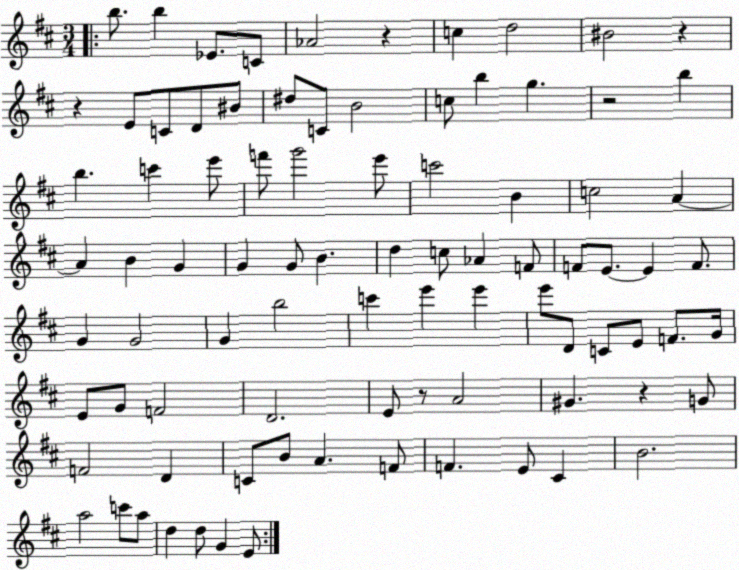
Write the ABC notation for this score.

X:1
T:
M:3/4
L:1/8
K:D
|: b3/2 b2 _E3/2 =C | _A4 z2 | =c2 d4 | ^B4 z2 |
z2 E =C D ^B | ^d =C B4 | =c b2 g3 | z4 b2 |
b3 =c'2 e' | =f' g'4 e' | =c'4 B2 | =c4 A2- |
A2 B2 G2 | G2 G B3 | d2 =c _A2 =F | =F E3/2- E2 =F3/2 |
G2 G4 | G2 b4 | =c'2 e'2 e'2 | e' D =C E =F3/2 G/2 |
E G =F4 | D6 | E z A4 | ^G3 z2 =G |
=F4 D2 | =C B A3 =F | =F3 E C2 | B6 |
a4 =c' a | d2 d G2 E :|